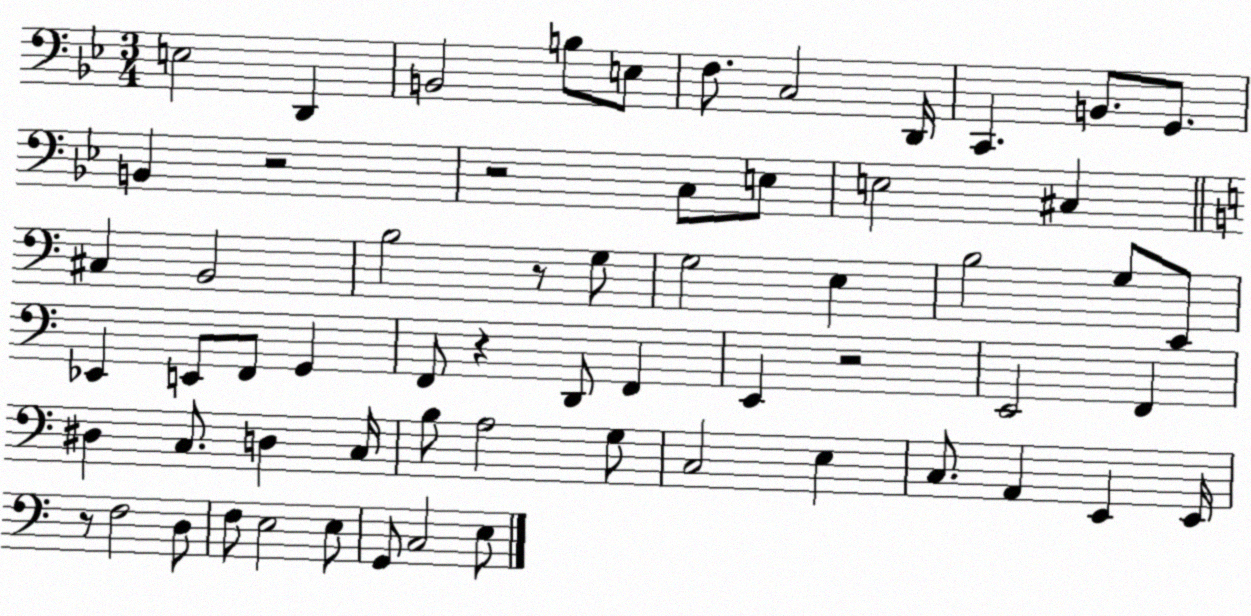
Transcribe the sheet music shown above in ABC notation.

X:1
T:
M:3/4
L:1/8
K:Bb clef=bass
=E,4 D,,2 | =B,,4 =B, =E, | F,3/2 C,4 D,,/2 | C,,3 =B,,3/2 G,,3/2 |
=B,,2 z4 | z4 C, =E, | =E,4 ^C,2 ||
K:Am clef=bass
^C,2 B,,4 | B,4 z G, | G,4 E,2 | B,4 G, E,, |
_E,,2 =E,, F,, G,,2 | F,, z2 D,, F,,2 | E,,2 z4 | E,,4 F,,2 |
^D,2 C,3/2 =D,2 C,/2 | B, A,4 G, | C,4 E,2 | C,3/2 A,,2 E,,2 E,,/2 |
z F,4 D, | F, E,4 E, | G,, C,4 E, |]